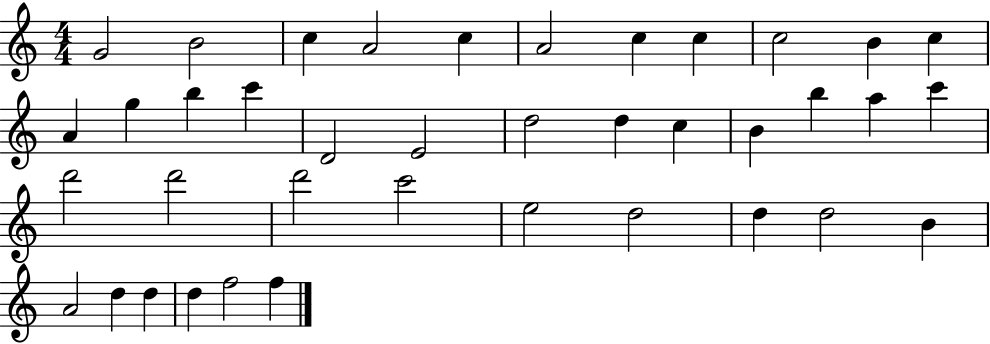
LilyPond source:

{
  \clef treble
  \numericTimeSignature
  \time 4/4
  \key c \major
  g'2 b'2 | c''4 a'2 c''4 | a'2 c''4 c''4 | c''2 b'4 c''4 | \break a'4 g''4 b''4 c'''4 | d'2 e'2 | d''2 d''4 c''4 | b'4 b''4 a''4 c'''4 | \break d'''2 d'''2 | d'''2 c'''2 | e''2 d''2 | d''4 d''2 b'4 | \break a'2 d''4 d''4 | d''4 f''2 f''4 | \bar "|."
}